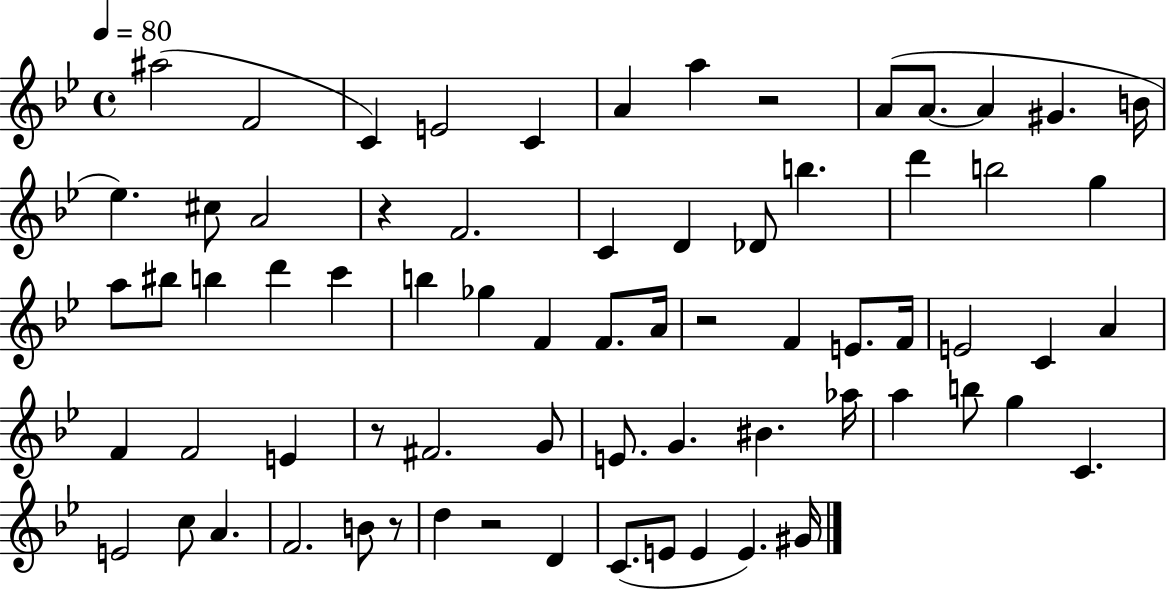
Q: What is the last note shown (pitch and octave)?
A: G#4